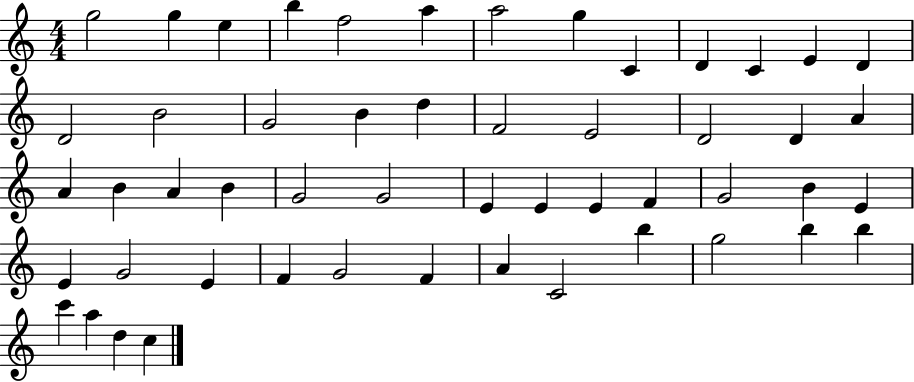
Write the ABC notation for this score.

X:1
T:
M:4/4
L:1/8
K:C
g4 g2 e2 | b2 f4 a2 | a4 g2 C2 | D2 C2 E2 D2 |
D4 B4 | G4 B2 d2 | F4 E4 | D4 D2 A2 |
A2 B2 A2 B2 | G4 G4 | E2 E2 E2 F2 | G4 B2 E2 |
E2 G4 E2 | F2 G4 F2 | A2 C4 b2 | g4 b2 b2 |
c'2 a2 d2 c2 |]